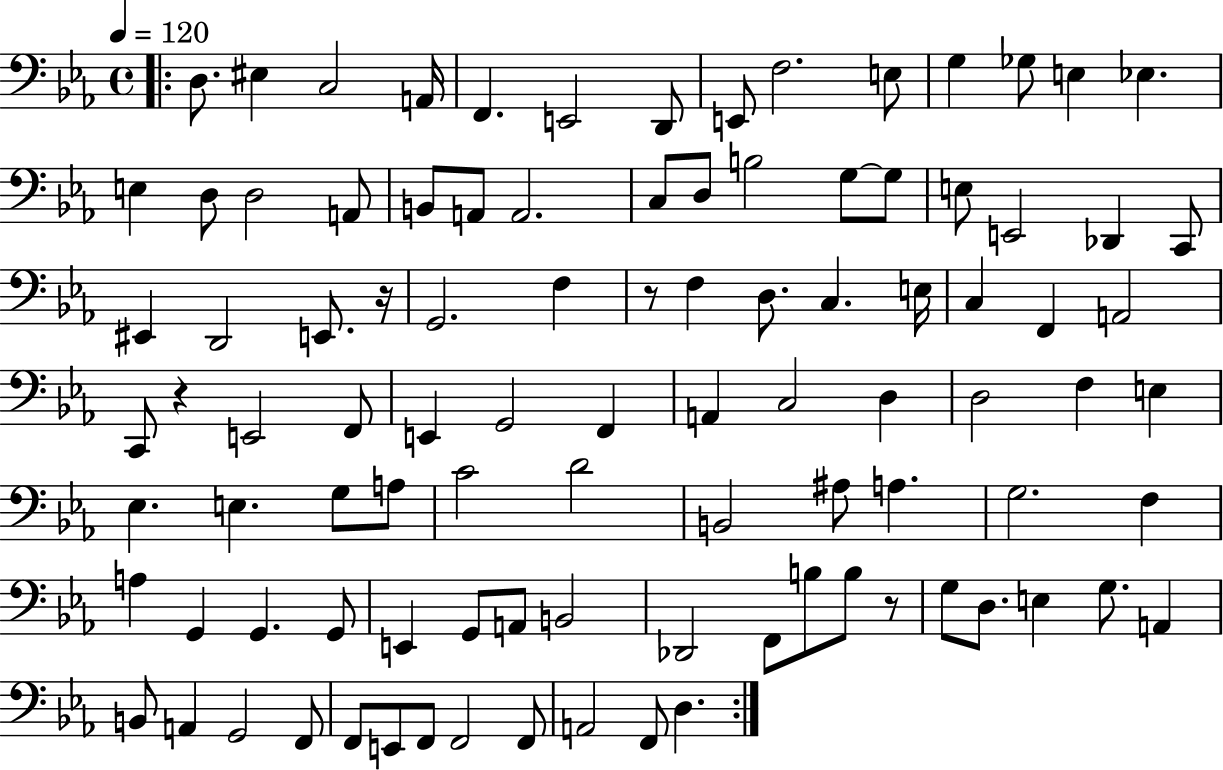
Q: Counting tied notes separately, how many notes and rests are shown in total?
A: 98